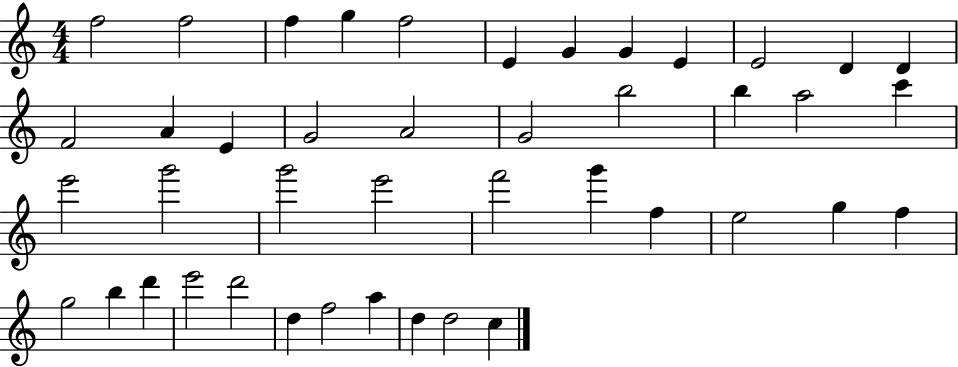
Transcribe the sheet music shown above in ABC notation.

X:1
T:
M:4/4
L:1/8
K:C
f4 f4 | f2 g2 f4 | E2 G2 G2 E2 | E4 D2 D2 |
F4 A2 E2 | G4 A4 | G4 b4 | b2 a4 c'2 |
e'4 g'4 | g'4 e'4 | f'4 g'2 f2 | e4 g2 f2 |
g4 b2 d'2 | e'4 d'4 | d2 f4 a2 | d2 d4 c2 |]